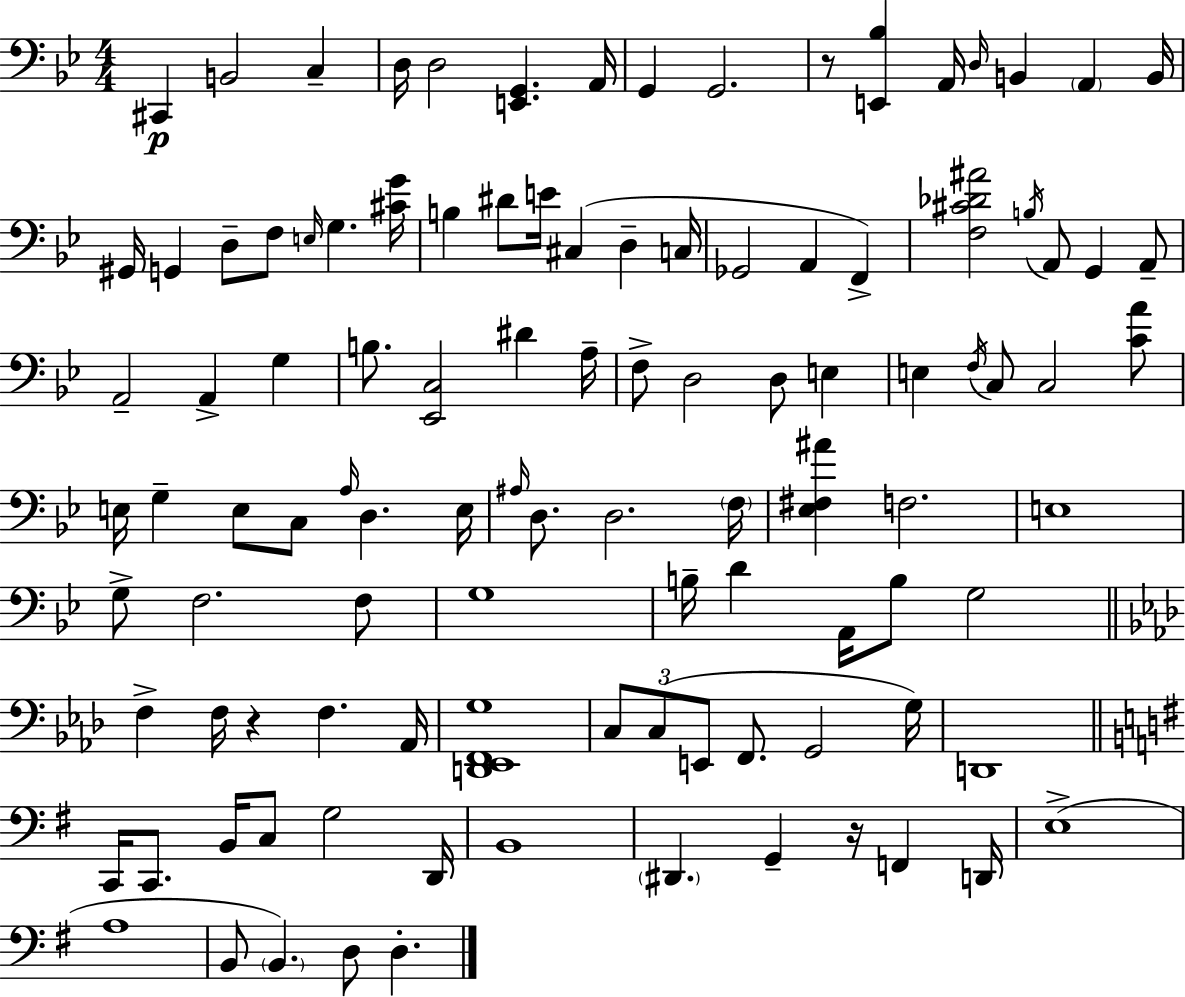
C#2/q B2/h C3/q D3/s D3/h [E2,G2]/q. A2/s G2/q G2/h. R/e [E2,Bb3]/q A2/s {D3/s} B2/q A2/q B2/s G#2/s G2/q D3/e F3/e {E3/s} G3/q. [C#4,G4]/s B3/q D#4/e E4/s C#3/q D3/q C3/s Gb2/h A2/q F2/q [F3,C#4,Db4,A#4]/h {B3/s} A2/e G2/q A2/e A2/h A2/q G3/q B3/e. [Eb2,C3]/h D#4/q A3/s F3/e D3/h D3/e E3/q E3/q {F3/s} C3/e C3/h [C4,A4]/e E3/s G3/q E3/e C3/e {A3/s} D3/q. E3/s {A#3/s} D3/e. D3/h. F3/s [Eb3,F#3,A#4]/q F3/h. E3/w G3/e F3/h. F3/e G3/w B3/s D4/q A2/s B3/e G3/h F3/q F3/s R/q F3/q. Ab2/s [D2,Eb2,F2,G3]/w 3(C3/e C3/e E2/e) F2/e. G2/h G3/s D2/w C2/s C2/e. B2/s C3/e G3/h D2/s B2/w D#2/q. G2/q R/s F2/q D2/s E3/w A3/w B2/e B2/q. D3/e D3/q.